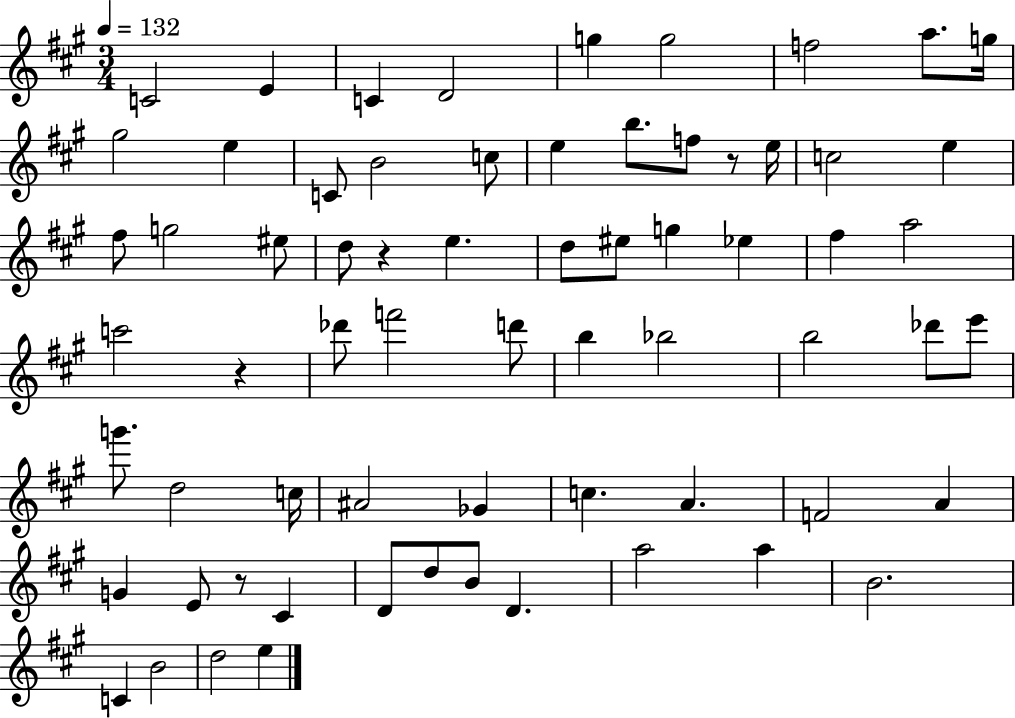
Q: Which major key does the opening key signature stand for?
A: A major